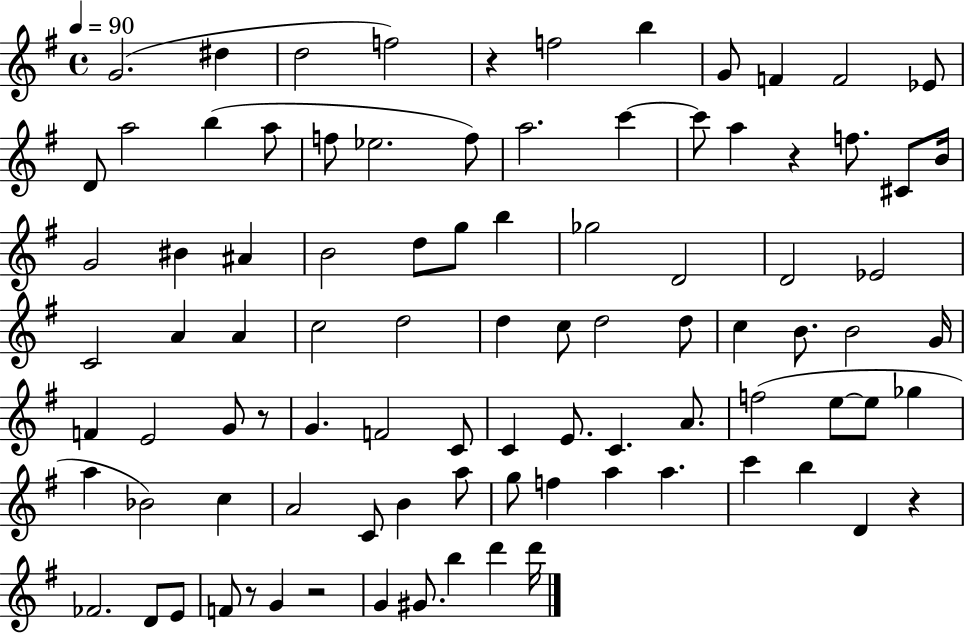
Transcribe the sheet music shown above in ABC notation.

X:1
T:
M:C
L:1/8
Q:1/4=90
K:G
(G6 ^d2 | d4 =f4) | z2 =f4 b2 | G =F2 =F4 _E |
D a4 (b2 a | =f _e6 =f) | a6 c'2- | c' a2 z2 =f3/2 ^C B/2 |
G4 ^B2 ^A2 | B4 d g b2 | _g4 D4 | D4 _E4 |
C4 A2 A2 | c4 d4 | d2 c d4 d | c2 B3/2 B4 G/2 |
=F2 E4 G z | G3 =F4 C | C2 E3/2 C3 A3/2 | (=f4 e- e _g2 |
a2 _B4) c2 | A4 C B2 a | g =f2 a2 a3 | c'2 b2 D2 z2 |
_F6 D E | =F z G2 z4 | G2 ^G3/2 b2 d'2 d'/2 |]